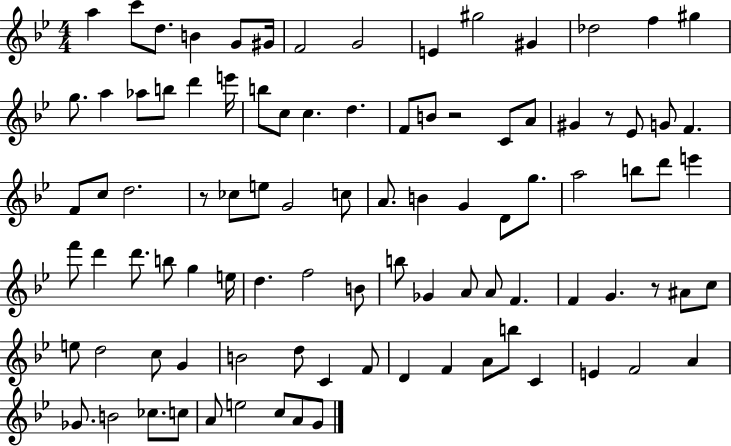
X:1
T:
M:4/4
L:1/8
K:Bb
a2 c' d3/2 =B2 G ^G/2 | F4 G4 | =E2 ^g4 ^G2 | _d4 f2 ^g2 |
g3/2 a2 _a =b d'2 =e'/2 | =b c c3 d3 | F =B z4 C A | ^G2 z E =G F3 |
F c d6 | z _c =e G4 =c | A3/2 =B2 G2 D g3/2 | a4 =b d' =e'2 |
f' d'2 d'3/2 =b g2 =e/2 | d3 f4 =B | =b _G2 A A F3 | F2 G3 z ^A c |
=e d4 c G2 | =B4 d C2 F | D2 F2 A =b C2 | =E2 F4 A2 |
_G3/2 =B4 _c3/2 =c | A =e4 c A G |]